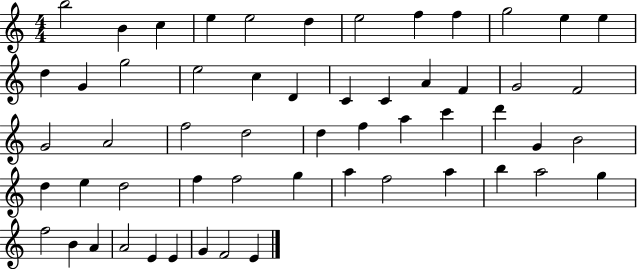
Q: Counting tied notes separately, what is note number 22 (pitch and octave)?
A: F4